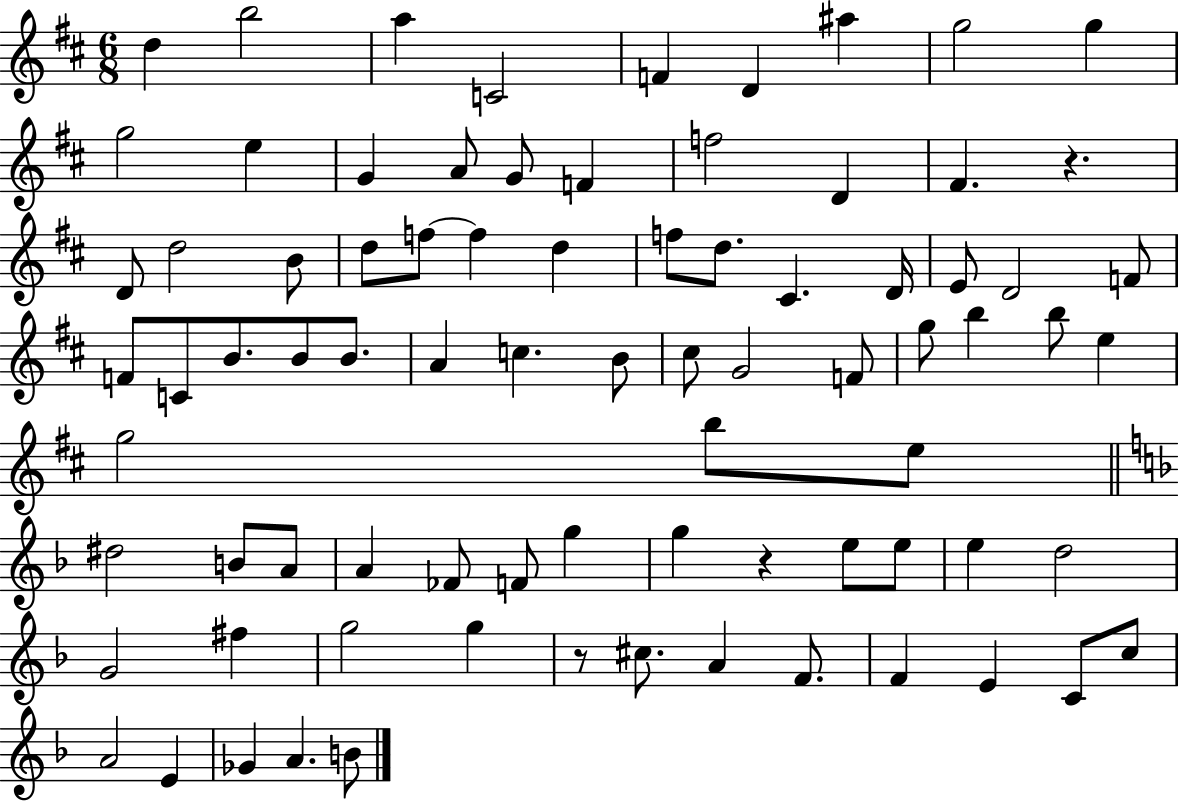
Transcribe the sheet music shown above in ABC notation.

X:1
T:
M:6/8
L:1/8
K:D
d2 b4 | a2 =C4 | =F2 D2 ^a2 | g4 g2 |
g4 e2 | G2 A G =F2 | =f4 D2 | F3 z3 |
D d4 B | d =f- =f2 d2 | =f d3/2 C3 D/2 | E D4 =F |
=F =C B3/2 B B3/2 | A2 =c3 B | c G4 =F | g b2 b e2 |
g4 b e ||
K:F
^d4 =B A | A2 _F =F g2 | g2 z2 e e | e2 d4 |
G4 ^f2 | g4 g2 | z ^c3/2 A2 F3/2 | F2 E2 C c |
A4 E2 | _G2 A3 =B |]